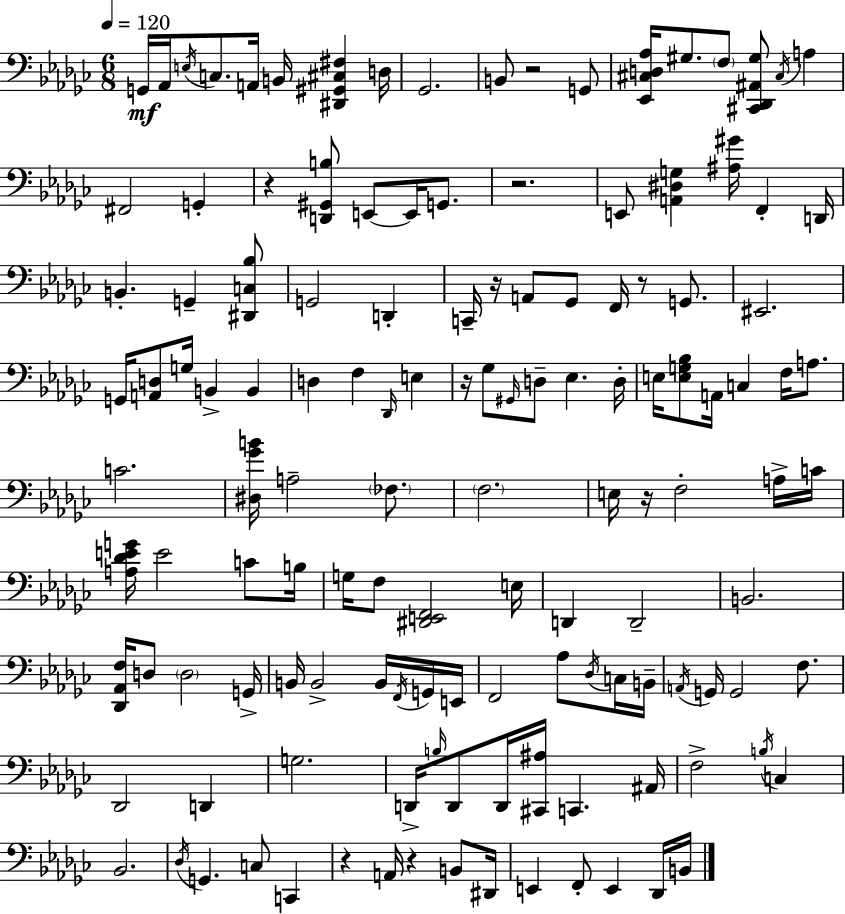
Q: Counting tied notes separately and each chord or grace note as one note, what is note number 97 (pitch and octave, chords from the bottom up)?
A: G2